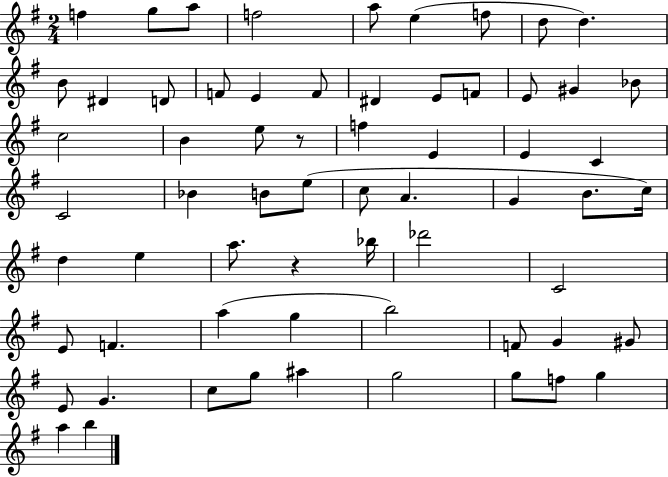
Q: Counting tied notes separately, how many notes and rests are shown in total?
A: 64